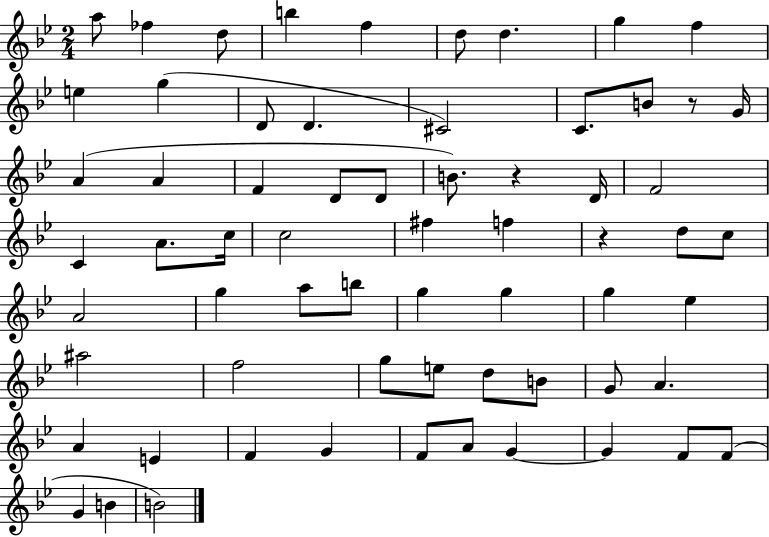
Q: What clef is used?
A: treble